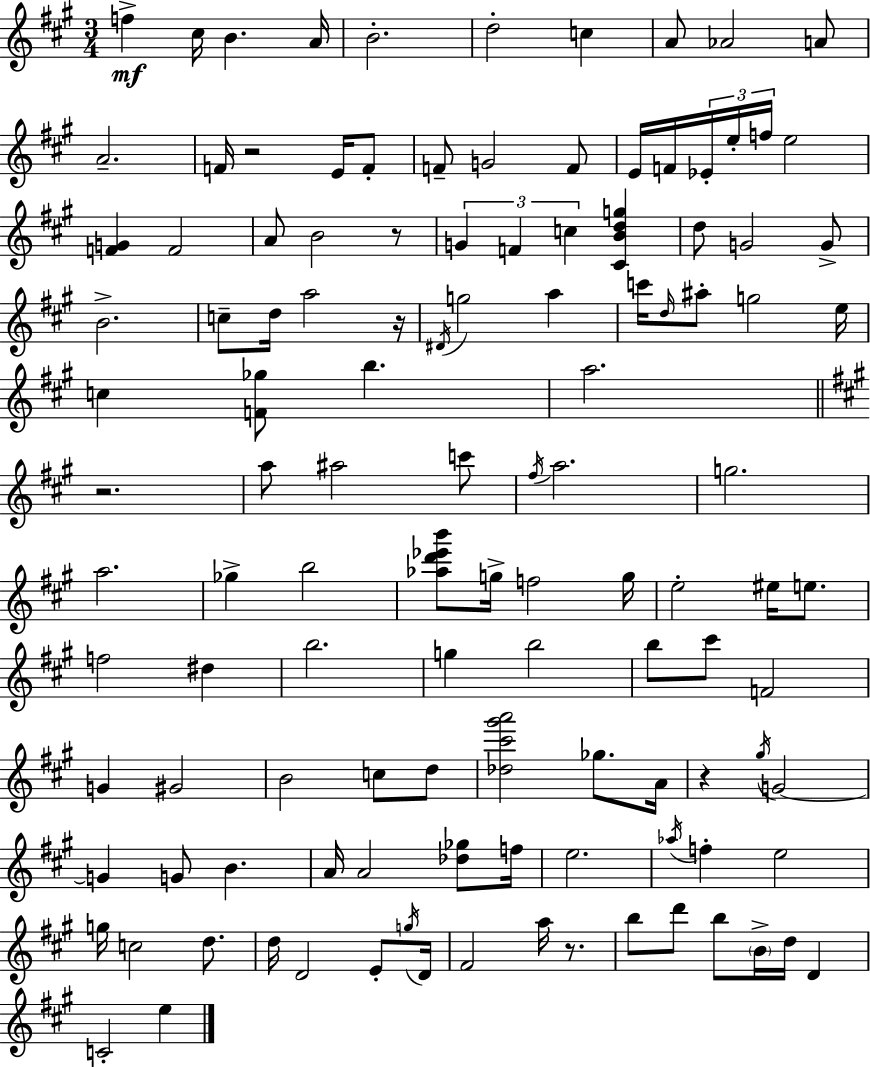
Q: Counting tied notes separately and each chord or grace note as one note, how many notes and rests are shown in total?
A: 119